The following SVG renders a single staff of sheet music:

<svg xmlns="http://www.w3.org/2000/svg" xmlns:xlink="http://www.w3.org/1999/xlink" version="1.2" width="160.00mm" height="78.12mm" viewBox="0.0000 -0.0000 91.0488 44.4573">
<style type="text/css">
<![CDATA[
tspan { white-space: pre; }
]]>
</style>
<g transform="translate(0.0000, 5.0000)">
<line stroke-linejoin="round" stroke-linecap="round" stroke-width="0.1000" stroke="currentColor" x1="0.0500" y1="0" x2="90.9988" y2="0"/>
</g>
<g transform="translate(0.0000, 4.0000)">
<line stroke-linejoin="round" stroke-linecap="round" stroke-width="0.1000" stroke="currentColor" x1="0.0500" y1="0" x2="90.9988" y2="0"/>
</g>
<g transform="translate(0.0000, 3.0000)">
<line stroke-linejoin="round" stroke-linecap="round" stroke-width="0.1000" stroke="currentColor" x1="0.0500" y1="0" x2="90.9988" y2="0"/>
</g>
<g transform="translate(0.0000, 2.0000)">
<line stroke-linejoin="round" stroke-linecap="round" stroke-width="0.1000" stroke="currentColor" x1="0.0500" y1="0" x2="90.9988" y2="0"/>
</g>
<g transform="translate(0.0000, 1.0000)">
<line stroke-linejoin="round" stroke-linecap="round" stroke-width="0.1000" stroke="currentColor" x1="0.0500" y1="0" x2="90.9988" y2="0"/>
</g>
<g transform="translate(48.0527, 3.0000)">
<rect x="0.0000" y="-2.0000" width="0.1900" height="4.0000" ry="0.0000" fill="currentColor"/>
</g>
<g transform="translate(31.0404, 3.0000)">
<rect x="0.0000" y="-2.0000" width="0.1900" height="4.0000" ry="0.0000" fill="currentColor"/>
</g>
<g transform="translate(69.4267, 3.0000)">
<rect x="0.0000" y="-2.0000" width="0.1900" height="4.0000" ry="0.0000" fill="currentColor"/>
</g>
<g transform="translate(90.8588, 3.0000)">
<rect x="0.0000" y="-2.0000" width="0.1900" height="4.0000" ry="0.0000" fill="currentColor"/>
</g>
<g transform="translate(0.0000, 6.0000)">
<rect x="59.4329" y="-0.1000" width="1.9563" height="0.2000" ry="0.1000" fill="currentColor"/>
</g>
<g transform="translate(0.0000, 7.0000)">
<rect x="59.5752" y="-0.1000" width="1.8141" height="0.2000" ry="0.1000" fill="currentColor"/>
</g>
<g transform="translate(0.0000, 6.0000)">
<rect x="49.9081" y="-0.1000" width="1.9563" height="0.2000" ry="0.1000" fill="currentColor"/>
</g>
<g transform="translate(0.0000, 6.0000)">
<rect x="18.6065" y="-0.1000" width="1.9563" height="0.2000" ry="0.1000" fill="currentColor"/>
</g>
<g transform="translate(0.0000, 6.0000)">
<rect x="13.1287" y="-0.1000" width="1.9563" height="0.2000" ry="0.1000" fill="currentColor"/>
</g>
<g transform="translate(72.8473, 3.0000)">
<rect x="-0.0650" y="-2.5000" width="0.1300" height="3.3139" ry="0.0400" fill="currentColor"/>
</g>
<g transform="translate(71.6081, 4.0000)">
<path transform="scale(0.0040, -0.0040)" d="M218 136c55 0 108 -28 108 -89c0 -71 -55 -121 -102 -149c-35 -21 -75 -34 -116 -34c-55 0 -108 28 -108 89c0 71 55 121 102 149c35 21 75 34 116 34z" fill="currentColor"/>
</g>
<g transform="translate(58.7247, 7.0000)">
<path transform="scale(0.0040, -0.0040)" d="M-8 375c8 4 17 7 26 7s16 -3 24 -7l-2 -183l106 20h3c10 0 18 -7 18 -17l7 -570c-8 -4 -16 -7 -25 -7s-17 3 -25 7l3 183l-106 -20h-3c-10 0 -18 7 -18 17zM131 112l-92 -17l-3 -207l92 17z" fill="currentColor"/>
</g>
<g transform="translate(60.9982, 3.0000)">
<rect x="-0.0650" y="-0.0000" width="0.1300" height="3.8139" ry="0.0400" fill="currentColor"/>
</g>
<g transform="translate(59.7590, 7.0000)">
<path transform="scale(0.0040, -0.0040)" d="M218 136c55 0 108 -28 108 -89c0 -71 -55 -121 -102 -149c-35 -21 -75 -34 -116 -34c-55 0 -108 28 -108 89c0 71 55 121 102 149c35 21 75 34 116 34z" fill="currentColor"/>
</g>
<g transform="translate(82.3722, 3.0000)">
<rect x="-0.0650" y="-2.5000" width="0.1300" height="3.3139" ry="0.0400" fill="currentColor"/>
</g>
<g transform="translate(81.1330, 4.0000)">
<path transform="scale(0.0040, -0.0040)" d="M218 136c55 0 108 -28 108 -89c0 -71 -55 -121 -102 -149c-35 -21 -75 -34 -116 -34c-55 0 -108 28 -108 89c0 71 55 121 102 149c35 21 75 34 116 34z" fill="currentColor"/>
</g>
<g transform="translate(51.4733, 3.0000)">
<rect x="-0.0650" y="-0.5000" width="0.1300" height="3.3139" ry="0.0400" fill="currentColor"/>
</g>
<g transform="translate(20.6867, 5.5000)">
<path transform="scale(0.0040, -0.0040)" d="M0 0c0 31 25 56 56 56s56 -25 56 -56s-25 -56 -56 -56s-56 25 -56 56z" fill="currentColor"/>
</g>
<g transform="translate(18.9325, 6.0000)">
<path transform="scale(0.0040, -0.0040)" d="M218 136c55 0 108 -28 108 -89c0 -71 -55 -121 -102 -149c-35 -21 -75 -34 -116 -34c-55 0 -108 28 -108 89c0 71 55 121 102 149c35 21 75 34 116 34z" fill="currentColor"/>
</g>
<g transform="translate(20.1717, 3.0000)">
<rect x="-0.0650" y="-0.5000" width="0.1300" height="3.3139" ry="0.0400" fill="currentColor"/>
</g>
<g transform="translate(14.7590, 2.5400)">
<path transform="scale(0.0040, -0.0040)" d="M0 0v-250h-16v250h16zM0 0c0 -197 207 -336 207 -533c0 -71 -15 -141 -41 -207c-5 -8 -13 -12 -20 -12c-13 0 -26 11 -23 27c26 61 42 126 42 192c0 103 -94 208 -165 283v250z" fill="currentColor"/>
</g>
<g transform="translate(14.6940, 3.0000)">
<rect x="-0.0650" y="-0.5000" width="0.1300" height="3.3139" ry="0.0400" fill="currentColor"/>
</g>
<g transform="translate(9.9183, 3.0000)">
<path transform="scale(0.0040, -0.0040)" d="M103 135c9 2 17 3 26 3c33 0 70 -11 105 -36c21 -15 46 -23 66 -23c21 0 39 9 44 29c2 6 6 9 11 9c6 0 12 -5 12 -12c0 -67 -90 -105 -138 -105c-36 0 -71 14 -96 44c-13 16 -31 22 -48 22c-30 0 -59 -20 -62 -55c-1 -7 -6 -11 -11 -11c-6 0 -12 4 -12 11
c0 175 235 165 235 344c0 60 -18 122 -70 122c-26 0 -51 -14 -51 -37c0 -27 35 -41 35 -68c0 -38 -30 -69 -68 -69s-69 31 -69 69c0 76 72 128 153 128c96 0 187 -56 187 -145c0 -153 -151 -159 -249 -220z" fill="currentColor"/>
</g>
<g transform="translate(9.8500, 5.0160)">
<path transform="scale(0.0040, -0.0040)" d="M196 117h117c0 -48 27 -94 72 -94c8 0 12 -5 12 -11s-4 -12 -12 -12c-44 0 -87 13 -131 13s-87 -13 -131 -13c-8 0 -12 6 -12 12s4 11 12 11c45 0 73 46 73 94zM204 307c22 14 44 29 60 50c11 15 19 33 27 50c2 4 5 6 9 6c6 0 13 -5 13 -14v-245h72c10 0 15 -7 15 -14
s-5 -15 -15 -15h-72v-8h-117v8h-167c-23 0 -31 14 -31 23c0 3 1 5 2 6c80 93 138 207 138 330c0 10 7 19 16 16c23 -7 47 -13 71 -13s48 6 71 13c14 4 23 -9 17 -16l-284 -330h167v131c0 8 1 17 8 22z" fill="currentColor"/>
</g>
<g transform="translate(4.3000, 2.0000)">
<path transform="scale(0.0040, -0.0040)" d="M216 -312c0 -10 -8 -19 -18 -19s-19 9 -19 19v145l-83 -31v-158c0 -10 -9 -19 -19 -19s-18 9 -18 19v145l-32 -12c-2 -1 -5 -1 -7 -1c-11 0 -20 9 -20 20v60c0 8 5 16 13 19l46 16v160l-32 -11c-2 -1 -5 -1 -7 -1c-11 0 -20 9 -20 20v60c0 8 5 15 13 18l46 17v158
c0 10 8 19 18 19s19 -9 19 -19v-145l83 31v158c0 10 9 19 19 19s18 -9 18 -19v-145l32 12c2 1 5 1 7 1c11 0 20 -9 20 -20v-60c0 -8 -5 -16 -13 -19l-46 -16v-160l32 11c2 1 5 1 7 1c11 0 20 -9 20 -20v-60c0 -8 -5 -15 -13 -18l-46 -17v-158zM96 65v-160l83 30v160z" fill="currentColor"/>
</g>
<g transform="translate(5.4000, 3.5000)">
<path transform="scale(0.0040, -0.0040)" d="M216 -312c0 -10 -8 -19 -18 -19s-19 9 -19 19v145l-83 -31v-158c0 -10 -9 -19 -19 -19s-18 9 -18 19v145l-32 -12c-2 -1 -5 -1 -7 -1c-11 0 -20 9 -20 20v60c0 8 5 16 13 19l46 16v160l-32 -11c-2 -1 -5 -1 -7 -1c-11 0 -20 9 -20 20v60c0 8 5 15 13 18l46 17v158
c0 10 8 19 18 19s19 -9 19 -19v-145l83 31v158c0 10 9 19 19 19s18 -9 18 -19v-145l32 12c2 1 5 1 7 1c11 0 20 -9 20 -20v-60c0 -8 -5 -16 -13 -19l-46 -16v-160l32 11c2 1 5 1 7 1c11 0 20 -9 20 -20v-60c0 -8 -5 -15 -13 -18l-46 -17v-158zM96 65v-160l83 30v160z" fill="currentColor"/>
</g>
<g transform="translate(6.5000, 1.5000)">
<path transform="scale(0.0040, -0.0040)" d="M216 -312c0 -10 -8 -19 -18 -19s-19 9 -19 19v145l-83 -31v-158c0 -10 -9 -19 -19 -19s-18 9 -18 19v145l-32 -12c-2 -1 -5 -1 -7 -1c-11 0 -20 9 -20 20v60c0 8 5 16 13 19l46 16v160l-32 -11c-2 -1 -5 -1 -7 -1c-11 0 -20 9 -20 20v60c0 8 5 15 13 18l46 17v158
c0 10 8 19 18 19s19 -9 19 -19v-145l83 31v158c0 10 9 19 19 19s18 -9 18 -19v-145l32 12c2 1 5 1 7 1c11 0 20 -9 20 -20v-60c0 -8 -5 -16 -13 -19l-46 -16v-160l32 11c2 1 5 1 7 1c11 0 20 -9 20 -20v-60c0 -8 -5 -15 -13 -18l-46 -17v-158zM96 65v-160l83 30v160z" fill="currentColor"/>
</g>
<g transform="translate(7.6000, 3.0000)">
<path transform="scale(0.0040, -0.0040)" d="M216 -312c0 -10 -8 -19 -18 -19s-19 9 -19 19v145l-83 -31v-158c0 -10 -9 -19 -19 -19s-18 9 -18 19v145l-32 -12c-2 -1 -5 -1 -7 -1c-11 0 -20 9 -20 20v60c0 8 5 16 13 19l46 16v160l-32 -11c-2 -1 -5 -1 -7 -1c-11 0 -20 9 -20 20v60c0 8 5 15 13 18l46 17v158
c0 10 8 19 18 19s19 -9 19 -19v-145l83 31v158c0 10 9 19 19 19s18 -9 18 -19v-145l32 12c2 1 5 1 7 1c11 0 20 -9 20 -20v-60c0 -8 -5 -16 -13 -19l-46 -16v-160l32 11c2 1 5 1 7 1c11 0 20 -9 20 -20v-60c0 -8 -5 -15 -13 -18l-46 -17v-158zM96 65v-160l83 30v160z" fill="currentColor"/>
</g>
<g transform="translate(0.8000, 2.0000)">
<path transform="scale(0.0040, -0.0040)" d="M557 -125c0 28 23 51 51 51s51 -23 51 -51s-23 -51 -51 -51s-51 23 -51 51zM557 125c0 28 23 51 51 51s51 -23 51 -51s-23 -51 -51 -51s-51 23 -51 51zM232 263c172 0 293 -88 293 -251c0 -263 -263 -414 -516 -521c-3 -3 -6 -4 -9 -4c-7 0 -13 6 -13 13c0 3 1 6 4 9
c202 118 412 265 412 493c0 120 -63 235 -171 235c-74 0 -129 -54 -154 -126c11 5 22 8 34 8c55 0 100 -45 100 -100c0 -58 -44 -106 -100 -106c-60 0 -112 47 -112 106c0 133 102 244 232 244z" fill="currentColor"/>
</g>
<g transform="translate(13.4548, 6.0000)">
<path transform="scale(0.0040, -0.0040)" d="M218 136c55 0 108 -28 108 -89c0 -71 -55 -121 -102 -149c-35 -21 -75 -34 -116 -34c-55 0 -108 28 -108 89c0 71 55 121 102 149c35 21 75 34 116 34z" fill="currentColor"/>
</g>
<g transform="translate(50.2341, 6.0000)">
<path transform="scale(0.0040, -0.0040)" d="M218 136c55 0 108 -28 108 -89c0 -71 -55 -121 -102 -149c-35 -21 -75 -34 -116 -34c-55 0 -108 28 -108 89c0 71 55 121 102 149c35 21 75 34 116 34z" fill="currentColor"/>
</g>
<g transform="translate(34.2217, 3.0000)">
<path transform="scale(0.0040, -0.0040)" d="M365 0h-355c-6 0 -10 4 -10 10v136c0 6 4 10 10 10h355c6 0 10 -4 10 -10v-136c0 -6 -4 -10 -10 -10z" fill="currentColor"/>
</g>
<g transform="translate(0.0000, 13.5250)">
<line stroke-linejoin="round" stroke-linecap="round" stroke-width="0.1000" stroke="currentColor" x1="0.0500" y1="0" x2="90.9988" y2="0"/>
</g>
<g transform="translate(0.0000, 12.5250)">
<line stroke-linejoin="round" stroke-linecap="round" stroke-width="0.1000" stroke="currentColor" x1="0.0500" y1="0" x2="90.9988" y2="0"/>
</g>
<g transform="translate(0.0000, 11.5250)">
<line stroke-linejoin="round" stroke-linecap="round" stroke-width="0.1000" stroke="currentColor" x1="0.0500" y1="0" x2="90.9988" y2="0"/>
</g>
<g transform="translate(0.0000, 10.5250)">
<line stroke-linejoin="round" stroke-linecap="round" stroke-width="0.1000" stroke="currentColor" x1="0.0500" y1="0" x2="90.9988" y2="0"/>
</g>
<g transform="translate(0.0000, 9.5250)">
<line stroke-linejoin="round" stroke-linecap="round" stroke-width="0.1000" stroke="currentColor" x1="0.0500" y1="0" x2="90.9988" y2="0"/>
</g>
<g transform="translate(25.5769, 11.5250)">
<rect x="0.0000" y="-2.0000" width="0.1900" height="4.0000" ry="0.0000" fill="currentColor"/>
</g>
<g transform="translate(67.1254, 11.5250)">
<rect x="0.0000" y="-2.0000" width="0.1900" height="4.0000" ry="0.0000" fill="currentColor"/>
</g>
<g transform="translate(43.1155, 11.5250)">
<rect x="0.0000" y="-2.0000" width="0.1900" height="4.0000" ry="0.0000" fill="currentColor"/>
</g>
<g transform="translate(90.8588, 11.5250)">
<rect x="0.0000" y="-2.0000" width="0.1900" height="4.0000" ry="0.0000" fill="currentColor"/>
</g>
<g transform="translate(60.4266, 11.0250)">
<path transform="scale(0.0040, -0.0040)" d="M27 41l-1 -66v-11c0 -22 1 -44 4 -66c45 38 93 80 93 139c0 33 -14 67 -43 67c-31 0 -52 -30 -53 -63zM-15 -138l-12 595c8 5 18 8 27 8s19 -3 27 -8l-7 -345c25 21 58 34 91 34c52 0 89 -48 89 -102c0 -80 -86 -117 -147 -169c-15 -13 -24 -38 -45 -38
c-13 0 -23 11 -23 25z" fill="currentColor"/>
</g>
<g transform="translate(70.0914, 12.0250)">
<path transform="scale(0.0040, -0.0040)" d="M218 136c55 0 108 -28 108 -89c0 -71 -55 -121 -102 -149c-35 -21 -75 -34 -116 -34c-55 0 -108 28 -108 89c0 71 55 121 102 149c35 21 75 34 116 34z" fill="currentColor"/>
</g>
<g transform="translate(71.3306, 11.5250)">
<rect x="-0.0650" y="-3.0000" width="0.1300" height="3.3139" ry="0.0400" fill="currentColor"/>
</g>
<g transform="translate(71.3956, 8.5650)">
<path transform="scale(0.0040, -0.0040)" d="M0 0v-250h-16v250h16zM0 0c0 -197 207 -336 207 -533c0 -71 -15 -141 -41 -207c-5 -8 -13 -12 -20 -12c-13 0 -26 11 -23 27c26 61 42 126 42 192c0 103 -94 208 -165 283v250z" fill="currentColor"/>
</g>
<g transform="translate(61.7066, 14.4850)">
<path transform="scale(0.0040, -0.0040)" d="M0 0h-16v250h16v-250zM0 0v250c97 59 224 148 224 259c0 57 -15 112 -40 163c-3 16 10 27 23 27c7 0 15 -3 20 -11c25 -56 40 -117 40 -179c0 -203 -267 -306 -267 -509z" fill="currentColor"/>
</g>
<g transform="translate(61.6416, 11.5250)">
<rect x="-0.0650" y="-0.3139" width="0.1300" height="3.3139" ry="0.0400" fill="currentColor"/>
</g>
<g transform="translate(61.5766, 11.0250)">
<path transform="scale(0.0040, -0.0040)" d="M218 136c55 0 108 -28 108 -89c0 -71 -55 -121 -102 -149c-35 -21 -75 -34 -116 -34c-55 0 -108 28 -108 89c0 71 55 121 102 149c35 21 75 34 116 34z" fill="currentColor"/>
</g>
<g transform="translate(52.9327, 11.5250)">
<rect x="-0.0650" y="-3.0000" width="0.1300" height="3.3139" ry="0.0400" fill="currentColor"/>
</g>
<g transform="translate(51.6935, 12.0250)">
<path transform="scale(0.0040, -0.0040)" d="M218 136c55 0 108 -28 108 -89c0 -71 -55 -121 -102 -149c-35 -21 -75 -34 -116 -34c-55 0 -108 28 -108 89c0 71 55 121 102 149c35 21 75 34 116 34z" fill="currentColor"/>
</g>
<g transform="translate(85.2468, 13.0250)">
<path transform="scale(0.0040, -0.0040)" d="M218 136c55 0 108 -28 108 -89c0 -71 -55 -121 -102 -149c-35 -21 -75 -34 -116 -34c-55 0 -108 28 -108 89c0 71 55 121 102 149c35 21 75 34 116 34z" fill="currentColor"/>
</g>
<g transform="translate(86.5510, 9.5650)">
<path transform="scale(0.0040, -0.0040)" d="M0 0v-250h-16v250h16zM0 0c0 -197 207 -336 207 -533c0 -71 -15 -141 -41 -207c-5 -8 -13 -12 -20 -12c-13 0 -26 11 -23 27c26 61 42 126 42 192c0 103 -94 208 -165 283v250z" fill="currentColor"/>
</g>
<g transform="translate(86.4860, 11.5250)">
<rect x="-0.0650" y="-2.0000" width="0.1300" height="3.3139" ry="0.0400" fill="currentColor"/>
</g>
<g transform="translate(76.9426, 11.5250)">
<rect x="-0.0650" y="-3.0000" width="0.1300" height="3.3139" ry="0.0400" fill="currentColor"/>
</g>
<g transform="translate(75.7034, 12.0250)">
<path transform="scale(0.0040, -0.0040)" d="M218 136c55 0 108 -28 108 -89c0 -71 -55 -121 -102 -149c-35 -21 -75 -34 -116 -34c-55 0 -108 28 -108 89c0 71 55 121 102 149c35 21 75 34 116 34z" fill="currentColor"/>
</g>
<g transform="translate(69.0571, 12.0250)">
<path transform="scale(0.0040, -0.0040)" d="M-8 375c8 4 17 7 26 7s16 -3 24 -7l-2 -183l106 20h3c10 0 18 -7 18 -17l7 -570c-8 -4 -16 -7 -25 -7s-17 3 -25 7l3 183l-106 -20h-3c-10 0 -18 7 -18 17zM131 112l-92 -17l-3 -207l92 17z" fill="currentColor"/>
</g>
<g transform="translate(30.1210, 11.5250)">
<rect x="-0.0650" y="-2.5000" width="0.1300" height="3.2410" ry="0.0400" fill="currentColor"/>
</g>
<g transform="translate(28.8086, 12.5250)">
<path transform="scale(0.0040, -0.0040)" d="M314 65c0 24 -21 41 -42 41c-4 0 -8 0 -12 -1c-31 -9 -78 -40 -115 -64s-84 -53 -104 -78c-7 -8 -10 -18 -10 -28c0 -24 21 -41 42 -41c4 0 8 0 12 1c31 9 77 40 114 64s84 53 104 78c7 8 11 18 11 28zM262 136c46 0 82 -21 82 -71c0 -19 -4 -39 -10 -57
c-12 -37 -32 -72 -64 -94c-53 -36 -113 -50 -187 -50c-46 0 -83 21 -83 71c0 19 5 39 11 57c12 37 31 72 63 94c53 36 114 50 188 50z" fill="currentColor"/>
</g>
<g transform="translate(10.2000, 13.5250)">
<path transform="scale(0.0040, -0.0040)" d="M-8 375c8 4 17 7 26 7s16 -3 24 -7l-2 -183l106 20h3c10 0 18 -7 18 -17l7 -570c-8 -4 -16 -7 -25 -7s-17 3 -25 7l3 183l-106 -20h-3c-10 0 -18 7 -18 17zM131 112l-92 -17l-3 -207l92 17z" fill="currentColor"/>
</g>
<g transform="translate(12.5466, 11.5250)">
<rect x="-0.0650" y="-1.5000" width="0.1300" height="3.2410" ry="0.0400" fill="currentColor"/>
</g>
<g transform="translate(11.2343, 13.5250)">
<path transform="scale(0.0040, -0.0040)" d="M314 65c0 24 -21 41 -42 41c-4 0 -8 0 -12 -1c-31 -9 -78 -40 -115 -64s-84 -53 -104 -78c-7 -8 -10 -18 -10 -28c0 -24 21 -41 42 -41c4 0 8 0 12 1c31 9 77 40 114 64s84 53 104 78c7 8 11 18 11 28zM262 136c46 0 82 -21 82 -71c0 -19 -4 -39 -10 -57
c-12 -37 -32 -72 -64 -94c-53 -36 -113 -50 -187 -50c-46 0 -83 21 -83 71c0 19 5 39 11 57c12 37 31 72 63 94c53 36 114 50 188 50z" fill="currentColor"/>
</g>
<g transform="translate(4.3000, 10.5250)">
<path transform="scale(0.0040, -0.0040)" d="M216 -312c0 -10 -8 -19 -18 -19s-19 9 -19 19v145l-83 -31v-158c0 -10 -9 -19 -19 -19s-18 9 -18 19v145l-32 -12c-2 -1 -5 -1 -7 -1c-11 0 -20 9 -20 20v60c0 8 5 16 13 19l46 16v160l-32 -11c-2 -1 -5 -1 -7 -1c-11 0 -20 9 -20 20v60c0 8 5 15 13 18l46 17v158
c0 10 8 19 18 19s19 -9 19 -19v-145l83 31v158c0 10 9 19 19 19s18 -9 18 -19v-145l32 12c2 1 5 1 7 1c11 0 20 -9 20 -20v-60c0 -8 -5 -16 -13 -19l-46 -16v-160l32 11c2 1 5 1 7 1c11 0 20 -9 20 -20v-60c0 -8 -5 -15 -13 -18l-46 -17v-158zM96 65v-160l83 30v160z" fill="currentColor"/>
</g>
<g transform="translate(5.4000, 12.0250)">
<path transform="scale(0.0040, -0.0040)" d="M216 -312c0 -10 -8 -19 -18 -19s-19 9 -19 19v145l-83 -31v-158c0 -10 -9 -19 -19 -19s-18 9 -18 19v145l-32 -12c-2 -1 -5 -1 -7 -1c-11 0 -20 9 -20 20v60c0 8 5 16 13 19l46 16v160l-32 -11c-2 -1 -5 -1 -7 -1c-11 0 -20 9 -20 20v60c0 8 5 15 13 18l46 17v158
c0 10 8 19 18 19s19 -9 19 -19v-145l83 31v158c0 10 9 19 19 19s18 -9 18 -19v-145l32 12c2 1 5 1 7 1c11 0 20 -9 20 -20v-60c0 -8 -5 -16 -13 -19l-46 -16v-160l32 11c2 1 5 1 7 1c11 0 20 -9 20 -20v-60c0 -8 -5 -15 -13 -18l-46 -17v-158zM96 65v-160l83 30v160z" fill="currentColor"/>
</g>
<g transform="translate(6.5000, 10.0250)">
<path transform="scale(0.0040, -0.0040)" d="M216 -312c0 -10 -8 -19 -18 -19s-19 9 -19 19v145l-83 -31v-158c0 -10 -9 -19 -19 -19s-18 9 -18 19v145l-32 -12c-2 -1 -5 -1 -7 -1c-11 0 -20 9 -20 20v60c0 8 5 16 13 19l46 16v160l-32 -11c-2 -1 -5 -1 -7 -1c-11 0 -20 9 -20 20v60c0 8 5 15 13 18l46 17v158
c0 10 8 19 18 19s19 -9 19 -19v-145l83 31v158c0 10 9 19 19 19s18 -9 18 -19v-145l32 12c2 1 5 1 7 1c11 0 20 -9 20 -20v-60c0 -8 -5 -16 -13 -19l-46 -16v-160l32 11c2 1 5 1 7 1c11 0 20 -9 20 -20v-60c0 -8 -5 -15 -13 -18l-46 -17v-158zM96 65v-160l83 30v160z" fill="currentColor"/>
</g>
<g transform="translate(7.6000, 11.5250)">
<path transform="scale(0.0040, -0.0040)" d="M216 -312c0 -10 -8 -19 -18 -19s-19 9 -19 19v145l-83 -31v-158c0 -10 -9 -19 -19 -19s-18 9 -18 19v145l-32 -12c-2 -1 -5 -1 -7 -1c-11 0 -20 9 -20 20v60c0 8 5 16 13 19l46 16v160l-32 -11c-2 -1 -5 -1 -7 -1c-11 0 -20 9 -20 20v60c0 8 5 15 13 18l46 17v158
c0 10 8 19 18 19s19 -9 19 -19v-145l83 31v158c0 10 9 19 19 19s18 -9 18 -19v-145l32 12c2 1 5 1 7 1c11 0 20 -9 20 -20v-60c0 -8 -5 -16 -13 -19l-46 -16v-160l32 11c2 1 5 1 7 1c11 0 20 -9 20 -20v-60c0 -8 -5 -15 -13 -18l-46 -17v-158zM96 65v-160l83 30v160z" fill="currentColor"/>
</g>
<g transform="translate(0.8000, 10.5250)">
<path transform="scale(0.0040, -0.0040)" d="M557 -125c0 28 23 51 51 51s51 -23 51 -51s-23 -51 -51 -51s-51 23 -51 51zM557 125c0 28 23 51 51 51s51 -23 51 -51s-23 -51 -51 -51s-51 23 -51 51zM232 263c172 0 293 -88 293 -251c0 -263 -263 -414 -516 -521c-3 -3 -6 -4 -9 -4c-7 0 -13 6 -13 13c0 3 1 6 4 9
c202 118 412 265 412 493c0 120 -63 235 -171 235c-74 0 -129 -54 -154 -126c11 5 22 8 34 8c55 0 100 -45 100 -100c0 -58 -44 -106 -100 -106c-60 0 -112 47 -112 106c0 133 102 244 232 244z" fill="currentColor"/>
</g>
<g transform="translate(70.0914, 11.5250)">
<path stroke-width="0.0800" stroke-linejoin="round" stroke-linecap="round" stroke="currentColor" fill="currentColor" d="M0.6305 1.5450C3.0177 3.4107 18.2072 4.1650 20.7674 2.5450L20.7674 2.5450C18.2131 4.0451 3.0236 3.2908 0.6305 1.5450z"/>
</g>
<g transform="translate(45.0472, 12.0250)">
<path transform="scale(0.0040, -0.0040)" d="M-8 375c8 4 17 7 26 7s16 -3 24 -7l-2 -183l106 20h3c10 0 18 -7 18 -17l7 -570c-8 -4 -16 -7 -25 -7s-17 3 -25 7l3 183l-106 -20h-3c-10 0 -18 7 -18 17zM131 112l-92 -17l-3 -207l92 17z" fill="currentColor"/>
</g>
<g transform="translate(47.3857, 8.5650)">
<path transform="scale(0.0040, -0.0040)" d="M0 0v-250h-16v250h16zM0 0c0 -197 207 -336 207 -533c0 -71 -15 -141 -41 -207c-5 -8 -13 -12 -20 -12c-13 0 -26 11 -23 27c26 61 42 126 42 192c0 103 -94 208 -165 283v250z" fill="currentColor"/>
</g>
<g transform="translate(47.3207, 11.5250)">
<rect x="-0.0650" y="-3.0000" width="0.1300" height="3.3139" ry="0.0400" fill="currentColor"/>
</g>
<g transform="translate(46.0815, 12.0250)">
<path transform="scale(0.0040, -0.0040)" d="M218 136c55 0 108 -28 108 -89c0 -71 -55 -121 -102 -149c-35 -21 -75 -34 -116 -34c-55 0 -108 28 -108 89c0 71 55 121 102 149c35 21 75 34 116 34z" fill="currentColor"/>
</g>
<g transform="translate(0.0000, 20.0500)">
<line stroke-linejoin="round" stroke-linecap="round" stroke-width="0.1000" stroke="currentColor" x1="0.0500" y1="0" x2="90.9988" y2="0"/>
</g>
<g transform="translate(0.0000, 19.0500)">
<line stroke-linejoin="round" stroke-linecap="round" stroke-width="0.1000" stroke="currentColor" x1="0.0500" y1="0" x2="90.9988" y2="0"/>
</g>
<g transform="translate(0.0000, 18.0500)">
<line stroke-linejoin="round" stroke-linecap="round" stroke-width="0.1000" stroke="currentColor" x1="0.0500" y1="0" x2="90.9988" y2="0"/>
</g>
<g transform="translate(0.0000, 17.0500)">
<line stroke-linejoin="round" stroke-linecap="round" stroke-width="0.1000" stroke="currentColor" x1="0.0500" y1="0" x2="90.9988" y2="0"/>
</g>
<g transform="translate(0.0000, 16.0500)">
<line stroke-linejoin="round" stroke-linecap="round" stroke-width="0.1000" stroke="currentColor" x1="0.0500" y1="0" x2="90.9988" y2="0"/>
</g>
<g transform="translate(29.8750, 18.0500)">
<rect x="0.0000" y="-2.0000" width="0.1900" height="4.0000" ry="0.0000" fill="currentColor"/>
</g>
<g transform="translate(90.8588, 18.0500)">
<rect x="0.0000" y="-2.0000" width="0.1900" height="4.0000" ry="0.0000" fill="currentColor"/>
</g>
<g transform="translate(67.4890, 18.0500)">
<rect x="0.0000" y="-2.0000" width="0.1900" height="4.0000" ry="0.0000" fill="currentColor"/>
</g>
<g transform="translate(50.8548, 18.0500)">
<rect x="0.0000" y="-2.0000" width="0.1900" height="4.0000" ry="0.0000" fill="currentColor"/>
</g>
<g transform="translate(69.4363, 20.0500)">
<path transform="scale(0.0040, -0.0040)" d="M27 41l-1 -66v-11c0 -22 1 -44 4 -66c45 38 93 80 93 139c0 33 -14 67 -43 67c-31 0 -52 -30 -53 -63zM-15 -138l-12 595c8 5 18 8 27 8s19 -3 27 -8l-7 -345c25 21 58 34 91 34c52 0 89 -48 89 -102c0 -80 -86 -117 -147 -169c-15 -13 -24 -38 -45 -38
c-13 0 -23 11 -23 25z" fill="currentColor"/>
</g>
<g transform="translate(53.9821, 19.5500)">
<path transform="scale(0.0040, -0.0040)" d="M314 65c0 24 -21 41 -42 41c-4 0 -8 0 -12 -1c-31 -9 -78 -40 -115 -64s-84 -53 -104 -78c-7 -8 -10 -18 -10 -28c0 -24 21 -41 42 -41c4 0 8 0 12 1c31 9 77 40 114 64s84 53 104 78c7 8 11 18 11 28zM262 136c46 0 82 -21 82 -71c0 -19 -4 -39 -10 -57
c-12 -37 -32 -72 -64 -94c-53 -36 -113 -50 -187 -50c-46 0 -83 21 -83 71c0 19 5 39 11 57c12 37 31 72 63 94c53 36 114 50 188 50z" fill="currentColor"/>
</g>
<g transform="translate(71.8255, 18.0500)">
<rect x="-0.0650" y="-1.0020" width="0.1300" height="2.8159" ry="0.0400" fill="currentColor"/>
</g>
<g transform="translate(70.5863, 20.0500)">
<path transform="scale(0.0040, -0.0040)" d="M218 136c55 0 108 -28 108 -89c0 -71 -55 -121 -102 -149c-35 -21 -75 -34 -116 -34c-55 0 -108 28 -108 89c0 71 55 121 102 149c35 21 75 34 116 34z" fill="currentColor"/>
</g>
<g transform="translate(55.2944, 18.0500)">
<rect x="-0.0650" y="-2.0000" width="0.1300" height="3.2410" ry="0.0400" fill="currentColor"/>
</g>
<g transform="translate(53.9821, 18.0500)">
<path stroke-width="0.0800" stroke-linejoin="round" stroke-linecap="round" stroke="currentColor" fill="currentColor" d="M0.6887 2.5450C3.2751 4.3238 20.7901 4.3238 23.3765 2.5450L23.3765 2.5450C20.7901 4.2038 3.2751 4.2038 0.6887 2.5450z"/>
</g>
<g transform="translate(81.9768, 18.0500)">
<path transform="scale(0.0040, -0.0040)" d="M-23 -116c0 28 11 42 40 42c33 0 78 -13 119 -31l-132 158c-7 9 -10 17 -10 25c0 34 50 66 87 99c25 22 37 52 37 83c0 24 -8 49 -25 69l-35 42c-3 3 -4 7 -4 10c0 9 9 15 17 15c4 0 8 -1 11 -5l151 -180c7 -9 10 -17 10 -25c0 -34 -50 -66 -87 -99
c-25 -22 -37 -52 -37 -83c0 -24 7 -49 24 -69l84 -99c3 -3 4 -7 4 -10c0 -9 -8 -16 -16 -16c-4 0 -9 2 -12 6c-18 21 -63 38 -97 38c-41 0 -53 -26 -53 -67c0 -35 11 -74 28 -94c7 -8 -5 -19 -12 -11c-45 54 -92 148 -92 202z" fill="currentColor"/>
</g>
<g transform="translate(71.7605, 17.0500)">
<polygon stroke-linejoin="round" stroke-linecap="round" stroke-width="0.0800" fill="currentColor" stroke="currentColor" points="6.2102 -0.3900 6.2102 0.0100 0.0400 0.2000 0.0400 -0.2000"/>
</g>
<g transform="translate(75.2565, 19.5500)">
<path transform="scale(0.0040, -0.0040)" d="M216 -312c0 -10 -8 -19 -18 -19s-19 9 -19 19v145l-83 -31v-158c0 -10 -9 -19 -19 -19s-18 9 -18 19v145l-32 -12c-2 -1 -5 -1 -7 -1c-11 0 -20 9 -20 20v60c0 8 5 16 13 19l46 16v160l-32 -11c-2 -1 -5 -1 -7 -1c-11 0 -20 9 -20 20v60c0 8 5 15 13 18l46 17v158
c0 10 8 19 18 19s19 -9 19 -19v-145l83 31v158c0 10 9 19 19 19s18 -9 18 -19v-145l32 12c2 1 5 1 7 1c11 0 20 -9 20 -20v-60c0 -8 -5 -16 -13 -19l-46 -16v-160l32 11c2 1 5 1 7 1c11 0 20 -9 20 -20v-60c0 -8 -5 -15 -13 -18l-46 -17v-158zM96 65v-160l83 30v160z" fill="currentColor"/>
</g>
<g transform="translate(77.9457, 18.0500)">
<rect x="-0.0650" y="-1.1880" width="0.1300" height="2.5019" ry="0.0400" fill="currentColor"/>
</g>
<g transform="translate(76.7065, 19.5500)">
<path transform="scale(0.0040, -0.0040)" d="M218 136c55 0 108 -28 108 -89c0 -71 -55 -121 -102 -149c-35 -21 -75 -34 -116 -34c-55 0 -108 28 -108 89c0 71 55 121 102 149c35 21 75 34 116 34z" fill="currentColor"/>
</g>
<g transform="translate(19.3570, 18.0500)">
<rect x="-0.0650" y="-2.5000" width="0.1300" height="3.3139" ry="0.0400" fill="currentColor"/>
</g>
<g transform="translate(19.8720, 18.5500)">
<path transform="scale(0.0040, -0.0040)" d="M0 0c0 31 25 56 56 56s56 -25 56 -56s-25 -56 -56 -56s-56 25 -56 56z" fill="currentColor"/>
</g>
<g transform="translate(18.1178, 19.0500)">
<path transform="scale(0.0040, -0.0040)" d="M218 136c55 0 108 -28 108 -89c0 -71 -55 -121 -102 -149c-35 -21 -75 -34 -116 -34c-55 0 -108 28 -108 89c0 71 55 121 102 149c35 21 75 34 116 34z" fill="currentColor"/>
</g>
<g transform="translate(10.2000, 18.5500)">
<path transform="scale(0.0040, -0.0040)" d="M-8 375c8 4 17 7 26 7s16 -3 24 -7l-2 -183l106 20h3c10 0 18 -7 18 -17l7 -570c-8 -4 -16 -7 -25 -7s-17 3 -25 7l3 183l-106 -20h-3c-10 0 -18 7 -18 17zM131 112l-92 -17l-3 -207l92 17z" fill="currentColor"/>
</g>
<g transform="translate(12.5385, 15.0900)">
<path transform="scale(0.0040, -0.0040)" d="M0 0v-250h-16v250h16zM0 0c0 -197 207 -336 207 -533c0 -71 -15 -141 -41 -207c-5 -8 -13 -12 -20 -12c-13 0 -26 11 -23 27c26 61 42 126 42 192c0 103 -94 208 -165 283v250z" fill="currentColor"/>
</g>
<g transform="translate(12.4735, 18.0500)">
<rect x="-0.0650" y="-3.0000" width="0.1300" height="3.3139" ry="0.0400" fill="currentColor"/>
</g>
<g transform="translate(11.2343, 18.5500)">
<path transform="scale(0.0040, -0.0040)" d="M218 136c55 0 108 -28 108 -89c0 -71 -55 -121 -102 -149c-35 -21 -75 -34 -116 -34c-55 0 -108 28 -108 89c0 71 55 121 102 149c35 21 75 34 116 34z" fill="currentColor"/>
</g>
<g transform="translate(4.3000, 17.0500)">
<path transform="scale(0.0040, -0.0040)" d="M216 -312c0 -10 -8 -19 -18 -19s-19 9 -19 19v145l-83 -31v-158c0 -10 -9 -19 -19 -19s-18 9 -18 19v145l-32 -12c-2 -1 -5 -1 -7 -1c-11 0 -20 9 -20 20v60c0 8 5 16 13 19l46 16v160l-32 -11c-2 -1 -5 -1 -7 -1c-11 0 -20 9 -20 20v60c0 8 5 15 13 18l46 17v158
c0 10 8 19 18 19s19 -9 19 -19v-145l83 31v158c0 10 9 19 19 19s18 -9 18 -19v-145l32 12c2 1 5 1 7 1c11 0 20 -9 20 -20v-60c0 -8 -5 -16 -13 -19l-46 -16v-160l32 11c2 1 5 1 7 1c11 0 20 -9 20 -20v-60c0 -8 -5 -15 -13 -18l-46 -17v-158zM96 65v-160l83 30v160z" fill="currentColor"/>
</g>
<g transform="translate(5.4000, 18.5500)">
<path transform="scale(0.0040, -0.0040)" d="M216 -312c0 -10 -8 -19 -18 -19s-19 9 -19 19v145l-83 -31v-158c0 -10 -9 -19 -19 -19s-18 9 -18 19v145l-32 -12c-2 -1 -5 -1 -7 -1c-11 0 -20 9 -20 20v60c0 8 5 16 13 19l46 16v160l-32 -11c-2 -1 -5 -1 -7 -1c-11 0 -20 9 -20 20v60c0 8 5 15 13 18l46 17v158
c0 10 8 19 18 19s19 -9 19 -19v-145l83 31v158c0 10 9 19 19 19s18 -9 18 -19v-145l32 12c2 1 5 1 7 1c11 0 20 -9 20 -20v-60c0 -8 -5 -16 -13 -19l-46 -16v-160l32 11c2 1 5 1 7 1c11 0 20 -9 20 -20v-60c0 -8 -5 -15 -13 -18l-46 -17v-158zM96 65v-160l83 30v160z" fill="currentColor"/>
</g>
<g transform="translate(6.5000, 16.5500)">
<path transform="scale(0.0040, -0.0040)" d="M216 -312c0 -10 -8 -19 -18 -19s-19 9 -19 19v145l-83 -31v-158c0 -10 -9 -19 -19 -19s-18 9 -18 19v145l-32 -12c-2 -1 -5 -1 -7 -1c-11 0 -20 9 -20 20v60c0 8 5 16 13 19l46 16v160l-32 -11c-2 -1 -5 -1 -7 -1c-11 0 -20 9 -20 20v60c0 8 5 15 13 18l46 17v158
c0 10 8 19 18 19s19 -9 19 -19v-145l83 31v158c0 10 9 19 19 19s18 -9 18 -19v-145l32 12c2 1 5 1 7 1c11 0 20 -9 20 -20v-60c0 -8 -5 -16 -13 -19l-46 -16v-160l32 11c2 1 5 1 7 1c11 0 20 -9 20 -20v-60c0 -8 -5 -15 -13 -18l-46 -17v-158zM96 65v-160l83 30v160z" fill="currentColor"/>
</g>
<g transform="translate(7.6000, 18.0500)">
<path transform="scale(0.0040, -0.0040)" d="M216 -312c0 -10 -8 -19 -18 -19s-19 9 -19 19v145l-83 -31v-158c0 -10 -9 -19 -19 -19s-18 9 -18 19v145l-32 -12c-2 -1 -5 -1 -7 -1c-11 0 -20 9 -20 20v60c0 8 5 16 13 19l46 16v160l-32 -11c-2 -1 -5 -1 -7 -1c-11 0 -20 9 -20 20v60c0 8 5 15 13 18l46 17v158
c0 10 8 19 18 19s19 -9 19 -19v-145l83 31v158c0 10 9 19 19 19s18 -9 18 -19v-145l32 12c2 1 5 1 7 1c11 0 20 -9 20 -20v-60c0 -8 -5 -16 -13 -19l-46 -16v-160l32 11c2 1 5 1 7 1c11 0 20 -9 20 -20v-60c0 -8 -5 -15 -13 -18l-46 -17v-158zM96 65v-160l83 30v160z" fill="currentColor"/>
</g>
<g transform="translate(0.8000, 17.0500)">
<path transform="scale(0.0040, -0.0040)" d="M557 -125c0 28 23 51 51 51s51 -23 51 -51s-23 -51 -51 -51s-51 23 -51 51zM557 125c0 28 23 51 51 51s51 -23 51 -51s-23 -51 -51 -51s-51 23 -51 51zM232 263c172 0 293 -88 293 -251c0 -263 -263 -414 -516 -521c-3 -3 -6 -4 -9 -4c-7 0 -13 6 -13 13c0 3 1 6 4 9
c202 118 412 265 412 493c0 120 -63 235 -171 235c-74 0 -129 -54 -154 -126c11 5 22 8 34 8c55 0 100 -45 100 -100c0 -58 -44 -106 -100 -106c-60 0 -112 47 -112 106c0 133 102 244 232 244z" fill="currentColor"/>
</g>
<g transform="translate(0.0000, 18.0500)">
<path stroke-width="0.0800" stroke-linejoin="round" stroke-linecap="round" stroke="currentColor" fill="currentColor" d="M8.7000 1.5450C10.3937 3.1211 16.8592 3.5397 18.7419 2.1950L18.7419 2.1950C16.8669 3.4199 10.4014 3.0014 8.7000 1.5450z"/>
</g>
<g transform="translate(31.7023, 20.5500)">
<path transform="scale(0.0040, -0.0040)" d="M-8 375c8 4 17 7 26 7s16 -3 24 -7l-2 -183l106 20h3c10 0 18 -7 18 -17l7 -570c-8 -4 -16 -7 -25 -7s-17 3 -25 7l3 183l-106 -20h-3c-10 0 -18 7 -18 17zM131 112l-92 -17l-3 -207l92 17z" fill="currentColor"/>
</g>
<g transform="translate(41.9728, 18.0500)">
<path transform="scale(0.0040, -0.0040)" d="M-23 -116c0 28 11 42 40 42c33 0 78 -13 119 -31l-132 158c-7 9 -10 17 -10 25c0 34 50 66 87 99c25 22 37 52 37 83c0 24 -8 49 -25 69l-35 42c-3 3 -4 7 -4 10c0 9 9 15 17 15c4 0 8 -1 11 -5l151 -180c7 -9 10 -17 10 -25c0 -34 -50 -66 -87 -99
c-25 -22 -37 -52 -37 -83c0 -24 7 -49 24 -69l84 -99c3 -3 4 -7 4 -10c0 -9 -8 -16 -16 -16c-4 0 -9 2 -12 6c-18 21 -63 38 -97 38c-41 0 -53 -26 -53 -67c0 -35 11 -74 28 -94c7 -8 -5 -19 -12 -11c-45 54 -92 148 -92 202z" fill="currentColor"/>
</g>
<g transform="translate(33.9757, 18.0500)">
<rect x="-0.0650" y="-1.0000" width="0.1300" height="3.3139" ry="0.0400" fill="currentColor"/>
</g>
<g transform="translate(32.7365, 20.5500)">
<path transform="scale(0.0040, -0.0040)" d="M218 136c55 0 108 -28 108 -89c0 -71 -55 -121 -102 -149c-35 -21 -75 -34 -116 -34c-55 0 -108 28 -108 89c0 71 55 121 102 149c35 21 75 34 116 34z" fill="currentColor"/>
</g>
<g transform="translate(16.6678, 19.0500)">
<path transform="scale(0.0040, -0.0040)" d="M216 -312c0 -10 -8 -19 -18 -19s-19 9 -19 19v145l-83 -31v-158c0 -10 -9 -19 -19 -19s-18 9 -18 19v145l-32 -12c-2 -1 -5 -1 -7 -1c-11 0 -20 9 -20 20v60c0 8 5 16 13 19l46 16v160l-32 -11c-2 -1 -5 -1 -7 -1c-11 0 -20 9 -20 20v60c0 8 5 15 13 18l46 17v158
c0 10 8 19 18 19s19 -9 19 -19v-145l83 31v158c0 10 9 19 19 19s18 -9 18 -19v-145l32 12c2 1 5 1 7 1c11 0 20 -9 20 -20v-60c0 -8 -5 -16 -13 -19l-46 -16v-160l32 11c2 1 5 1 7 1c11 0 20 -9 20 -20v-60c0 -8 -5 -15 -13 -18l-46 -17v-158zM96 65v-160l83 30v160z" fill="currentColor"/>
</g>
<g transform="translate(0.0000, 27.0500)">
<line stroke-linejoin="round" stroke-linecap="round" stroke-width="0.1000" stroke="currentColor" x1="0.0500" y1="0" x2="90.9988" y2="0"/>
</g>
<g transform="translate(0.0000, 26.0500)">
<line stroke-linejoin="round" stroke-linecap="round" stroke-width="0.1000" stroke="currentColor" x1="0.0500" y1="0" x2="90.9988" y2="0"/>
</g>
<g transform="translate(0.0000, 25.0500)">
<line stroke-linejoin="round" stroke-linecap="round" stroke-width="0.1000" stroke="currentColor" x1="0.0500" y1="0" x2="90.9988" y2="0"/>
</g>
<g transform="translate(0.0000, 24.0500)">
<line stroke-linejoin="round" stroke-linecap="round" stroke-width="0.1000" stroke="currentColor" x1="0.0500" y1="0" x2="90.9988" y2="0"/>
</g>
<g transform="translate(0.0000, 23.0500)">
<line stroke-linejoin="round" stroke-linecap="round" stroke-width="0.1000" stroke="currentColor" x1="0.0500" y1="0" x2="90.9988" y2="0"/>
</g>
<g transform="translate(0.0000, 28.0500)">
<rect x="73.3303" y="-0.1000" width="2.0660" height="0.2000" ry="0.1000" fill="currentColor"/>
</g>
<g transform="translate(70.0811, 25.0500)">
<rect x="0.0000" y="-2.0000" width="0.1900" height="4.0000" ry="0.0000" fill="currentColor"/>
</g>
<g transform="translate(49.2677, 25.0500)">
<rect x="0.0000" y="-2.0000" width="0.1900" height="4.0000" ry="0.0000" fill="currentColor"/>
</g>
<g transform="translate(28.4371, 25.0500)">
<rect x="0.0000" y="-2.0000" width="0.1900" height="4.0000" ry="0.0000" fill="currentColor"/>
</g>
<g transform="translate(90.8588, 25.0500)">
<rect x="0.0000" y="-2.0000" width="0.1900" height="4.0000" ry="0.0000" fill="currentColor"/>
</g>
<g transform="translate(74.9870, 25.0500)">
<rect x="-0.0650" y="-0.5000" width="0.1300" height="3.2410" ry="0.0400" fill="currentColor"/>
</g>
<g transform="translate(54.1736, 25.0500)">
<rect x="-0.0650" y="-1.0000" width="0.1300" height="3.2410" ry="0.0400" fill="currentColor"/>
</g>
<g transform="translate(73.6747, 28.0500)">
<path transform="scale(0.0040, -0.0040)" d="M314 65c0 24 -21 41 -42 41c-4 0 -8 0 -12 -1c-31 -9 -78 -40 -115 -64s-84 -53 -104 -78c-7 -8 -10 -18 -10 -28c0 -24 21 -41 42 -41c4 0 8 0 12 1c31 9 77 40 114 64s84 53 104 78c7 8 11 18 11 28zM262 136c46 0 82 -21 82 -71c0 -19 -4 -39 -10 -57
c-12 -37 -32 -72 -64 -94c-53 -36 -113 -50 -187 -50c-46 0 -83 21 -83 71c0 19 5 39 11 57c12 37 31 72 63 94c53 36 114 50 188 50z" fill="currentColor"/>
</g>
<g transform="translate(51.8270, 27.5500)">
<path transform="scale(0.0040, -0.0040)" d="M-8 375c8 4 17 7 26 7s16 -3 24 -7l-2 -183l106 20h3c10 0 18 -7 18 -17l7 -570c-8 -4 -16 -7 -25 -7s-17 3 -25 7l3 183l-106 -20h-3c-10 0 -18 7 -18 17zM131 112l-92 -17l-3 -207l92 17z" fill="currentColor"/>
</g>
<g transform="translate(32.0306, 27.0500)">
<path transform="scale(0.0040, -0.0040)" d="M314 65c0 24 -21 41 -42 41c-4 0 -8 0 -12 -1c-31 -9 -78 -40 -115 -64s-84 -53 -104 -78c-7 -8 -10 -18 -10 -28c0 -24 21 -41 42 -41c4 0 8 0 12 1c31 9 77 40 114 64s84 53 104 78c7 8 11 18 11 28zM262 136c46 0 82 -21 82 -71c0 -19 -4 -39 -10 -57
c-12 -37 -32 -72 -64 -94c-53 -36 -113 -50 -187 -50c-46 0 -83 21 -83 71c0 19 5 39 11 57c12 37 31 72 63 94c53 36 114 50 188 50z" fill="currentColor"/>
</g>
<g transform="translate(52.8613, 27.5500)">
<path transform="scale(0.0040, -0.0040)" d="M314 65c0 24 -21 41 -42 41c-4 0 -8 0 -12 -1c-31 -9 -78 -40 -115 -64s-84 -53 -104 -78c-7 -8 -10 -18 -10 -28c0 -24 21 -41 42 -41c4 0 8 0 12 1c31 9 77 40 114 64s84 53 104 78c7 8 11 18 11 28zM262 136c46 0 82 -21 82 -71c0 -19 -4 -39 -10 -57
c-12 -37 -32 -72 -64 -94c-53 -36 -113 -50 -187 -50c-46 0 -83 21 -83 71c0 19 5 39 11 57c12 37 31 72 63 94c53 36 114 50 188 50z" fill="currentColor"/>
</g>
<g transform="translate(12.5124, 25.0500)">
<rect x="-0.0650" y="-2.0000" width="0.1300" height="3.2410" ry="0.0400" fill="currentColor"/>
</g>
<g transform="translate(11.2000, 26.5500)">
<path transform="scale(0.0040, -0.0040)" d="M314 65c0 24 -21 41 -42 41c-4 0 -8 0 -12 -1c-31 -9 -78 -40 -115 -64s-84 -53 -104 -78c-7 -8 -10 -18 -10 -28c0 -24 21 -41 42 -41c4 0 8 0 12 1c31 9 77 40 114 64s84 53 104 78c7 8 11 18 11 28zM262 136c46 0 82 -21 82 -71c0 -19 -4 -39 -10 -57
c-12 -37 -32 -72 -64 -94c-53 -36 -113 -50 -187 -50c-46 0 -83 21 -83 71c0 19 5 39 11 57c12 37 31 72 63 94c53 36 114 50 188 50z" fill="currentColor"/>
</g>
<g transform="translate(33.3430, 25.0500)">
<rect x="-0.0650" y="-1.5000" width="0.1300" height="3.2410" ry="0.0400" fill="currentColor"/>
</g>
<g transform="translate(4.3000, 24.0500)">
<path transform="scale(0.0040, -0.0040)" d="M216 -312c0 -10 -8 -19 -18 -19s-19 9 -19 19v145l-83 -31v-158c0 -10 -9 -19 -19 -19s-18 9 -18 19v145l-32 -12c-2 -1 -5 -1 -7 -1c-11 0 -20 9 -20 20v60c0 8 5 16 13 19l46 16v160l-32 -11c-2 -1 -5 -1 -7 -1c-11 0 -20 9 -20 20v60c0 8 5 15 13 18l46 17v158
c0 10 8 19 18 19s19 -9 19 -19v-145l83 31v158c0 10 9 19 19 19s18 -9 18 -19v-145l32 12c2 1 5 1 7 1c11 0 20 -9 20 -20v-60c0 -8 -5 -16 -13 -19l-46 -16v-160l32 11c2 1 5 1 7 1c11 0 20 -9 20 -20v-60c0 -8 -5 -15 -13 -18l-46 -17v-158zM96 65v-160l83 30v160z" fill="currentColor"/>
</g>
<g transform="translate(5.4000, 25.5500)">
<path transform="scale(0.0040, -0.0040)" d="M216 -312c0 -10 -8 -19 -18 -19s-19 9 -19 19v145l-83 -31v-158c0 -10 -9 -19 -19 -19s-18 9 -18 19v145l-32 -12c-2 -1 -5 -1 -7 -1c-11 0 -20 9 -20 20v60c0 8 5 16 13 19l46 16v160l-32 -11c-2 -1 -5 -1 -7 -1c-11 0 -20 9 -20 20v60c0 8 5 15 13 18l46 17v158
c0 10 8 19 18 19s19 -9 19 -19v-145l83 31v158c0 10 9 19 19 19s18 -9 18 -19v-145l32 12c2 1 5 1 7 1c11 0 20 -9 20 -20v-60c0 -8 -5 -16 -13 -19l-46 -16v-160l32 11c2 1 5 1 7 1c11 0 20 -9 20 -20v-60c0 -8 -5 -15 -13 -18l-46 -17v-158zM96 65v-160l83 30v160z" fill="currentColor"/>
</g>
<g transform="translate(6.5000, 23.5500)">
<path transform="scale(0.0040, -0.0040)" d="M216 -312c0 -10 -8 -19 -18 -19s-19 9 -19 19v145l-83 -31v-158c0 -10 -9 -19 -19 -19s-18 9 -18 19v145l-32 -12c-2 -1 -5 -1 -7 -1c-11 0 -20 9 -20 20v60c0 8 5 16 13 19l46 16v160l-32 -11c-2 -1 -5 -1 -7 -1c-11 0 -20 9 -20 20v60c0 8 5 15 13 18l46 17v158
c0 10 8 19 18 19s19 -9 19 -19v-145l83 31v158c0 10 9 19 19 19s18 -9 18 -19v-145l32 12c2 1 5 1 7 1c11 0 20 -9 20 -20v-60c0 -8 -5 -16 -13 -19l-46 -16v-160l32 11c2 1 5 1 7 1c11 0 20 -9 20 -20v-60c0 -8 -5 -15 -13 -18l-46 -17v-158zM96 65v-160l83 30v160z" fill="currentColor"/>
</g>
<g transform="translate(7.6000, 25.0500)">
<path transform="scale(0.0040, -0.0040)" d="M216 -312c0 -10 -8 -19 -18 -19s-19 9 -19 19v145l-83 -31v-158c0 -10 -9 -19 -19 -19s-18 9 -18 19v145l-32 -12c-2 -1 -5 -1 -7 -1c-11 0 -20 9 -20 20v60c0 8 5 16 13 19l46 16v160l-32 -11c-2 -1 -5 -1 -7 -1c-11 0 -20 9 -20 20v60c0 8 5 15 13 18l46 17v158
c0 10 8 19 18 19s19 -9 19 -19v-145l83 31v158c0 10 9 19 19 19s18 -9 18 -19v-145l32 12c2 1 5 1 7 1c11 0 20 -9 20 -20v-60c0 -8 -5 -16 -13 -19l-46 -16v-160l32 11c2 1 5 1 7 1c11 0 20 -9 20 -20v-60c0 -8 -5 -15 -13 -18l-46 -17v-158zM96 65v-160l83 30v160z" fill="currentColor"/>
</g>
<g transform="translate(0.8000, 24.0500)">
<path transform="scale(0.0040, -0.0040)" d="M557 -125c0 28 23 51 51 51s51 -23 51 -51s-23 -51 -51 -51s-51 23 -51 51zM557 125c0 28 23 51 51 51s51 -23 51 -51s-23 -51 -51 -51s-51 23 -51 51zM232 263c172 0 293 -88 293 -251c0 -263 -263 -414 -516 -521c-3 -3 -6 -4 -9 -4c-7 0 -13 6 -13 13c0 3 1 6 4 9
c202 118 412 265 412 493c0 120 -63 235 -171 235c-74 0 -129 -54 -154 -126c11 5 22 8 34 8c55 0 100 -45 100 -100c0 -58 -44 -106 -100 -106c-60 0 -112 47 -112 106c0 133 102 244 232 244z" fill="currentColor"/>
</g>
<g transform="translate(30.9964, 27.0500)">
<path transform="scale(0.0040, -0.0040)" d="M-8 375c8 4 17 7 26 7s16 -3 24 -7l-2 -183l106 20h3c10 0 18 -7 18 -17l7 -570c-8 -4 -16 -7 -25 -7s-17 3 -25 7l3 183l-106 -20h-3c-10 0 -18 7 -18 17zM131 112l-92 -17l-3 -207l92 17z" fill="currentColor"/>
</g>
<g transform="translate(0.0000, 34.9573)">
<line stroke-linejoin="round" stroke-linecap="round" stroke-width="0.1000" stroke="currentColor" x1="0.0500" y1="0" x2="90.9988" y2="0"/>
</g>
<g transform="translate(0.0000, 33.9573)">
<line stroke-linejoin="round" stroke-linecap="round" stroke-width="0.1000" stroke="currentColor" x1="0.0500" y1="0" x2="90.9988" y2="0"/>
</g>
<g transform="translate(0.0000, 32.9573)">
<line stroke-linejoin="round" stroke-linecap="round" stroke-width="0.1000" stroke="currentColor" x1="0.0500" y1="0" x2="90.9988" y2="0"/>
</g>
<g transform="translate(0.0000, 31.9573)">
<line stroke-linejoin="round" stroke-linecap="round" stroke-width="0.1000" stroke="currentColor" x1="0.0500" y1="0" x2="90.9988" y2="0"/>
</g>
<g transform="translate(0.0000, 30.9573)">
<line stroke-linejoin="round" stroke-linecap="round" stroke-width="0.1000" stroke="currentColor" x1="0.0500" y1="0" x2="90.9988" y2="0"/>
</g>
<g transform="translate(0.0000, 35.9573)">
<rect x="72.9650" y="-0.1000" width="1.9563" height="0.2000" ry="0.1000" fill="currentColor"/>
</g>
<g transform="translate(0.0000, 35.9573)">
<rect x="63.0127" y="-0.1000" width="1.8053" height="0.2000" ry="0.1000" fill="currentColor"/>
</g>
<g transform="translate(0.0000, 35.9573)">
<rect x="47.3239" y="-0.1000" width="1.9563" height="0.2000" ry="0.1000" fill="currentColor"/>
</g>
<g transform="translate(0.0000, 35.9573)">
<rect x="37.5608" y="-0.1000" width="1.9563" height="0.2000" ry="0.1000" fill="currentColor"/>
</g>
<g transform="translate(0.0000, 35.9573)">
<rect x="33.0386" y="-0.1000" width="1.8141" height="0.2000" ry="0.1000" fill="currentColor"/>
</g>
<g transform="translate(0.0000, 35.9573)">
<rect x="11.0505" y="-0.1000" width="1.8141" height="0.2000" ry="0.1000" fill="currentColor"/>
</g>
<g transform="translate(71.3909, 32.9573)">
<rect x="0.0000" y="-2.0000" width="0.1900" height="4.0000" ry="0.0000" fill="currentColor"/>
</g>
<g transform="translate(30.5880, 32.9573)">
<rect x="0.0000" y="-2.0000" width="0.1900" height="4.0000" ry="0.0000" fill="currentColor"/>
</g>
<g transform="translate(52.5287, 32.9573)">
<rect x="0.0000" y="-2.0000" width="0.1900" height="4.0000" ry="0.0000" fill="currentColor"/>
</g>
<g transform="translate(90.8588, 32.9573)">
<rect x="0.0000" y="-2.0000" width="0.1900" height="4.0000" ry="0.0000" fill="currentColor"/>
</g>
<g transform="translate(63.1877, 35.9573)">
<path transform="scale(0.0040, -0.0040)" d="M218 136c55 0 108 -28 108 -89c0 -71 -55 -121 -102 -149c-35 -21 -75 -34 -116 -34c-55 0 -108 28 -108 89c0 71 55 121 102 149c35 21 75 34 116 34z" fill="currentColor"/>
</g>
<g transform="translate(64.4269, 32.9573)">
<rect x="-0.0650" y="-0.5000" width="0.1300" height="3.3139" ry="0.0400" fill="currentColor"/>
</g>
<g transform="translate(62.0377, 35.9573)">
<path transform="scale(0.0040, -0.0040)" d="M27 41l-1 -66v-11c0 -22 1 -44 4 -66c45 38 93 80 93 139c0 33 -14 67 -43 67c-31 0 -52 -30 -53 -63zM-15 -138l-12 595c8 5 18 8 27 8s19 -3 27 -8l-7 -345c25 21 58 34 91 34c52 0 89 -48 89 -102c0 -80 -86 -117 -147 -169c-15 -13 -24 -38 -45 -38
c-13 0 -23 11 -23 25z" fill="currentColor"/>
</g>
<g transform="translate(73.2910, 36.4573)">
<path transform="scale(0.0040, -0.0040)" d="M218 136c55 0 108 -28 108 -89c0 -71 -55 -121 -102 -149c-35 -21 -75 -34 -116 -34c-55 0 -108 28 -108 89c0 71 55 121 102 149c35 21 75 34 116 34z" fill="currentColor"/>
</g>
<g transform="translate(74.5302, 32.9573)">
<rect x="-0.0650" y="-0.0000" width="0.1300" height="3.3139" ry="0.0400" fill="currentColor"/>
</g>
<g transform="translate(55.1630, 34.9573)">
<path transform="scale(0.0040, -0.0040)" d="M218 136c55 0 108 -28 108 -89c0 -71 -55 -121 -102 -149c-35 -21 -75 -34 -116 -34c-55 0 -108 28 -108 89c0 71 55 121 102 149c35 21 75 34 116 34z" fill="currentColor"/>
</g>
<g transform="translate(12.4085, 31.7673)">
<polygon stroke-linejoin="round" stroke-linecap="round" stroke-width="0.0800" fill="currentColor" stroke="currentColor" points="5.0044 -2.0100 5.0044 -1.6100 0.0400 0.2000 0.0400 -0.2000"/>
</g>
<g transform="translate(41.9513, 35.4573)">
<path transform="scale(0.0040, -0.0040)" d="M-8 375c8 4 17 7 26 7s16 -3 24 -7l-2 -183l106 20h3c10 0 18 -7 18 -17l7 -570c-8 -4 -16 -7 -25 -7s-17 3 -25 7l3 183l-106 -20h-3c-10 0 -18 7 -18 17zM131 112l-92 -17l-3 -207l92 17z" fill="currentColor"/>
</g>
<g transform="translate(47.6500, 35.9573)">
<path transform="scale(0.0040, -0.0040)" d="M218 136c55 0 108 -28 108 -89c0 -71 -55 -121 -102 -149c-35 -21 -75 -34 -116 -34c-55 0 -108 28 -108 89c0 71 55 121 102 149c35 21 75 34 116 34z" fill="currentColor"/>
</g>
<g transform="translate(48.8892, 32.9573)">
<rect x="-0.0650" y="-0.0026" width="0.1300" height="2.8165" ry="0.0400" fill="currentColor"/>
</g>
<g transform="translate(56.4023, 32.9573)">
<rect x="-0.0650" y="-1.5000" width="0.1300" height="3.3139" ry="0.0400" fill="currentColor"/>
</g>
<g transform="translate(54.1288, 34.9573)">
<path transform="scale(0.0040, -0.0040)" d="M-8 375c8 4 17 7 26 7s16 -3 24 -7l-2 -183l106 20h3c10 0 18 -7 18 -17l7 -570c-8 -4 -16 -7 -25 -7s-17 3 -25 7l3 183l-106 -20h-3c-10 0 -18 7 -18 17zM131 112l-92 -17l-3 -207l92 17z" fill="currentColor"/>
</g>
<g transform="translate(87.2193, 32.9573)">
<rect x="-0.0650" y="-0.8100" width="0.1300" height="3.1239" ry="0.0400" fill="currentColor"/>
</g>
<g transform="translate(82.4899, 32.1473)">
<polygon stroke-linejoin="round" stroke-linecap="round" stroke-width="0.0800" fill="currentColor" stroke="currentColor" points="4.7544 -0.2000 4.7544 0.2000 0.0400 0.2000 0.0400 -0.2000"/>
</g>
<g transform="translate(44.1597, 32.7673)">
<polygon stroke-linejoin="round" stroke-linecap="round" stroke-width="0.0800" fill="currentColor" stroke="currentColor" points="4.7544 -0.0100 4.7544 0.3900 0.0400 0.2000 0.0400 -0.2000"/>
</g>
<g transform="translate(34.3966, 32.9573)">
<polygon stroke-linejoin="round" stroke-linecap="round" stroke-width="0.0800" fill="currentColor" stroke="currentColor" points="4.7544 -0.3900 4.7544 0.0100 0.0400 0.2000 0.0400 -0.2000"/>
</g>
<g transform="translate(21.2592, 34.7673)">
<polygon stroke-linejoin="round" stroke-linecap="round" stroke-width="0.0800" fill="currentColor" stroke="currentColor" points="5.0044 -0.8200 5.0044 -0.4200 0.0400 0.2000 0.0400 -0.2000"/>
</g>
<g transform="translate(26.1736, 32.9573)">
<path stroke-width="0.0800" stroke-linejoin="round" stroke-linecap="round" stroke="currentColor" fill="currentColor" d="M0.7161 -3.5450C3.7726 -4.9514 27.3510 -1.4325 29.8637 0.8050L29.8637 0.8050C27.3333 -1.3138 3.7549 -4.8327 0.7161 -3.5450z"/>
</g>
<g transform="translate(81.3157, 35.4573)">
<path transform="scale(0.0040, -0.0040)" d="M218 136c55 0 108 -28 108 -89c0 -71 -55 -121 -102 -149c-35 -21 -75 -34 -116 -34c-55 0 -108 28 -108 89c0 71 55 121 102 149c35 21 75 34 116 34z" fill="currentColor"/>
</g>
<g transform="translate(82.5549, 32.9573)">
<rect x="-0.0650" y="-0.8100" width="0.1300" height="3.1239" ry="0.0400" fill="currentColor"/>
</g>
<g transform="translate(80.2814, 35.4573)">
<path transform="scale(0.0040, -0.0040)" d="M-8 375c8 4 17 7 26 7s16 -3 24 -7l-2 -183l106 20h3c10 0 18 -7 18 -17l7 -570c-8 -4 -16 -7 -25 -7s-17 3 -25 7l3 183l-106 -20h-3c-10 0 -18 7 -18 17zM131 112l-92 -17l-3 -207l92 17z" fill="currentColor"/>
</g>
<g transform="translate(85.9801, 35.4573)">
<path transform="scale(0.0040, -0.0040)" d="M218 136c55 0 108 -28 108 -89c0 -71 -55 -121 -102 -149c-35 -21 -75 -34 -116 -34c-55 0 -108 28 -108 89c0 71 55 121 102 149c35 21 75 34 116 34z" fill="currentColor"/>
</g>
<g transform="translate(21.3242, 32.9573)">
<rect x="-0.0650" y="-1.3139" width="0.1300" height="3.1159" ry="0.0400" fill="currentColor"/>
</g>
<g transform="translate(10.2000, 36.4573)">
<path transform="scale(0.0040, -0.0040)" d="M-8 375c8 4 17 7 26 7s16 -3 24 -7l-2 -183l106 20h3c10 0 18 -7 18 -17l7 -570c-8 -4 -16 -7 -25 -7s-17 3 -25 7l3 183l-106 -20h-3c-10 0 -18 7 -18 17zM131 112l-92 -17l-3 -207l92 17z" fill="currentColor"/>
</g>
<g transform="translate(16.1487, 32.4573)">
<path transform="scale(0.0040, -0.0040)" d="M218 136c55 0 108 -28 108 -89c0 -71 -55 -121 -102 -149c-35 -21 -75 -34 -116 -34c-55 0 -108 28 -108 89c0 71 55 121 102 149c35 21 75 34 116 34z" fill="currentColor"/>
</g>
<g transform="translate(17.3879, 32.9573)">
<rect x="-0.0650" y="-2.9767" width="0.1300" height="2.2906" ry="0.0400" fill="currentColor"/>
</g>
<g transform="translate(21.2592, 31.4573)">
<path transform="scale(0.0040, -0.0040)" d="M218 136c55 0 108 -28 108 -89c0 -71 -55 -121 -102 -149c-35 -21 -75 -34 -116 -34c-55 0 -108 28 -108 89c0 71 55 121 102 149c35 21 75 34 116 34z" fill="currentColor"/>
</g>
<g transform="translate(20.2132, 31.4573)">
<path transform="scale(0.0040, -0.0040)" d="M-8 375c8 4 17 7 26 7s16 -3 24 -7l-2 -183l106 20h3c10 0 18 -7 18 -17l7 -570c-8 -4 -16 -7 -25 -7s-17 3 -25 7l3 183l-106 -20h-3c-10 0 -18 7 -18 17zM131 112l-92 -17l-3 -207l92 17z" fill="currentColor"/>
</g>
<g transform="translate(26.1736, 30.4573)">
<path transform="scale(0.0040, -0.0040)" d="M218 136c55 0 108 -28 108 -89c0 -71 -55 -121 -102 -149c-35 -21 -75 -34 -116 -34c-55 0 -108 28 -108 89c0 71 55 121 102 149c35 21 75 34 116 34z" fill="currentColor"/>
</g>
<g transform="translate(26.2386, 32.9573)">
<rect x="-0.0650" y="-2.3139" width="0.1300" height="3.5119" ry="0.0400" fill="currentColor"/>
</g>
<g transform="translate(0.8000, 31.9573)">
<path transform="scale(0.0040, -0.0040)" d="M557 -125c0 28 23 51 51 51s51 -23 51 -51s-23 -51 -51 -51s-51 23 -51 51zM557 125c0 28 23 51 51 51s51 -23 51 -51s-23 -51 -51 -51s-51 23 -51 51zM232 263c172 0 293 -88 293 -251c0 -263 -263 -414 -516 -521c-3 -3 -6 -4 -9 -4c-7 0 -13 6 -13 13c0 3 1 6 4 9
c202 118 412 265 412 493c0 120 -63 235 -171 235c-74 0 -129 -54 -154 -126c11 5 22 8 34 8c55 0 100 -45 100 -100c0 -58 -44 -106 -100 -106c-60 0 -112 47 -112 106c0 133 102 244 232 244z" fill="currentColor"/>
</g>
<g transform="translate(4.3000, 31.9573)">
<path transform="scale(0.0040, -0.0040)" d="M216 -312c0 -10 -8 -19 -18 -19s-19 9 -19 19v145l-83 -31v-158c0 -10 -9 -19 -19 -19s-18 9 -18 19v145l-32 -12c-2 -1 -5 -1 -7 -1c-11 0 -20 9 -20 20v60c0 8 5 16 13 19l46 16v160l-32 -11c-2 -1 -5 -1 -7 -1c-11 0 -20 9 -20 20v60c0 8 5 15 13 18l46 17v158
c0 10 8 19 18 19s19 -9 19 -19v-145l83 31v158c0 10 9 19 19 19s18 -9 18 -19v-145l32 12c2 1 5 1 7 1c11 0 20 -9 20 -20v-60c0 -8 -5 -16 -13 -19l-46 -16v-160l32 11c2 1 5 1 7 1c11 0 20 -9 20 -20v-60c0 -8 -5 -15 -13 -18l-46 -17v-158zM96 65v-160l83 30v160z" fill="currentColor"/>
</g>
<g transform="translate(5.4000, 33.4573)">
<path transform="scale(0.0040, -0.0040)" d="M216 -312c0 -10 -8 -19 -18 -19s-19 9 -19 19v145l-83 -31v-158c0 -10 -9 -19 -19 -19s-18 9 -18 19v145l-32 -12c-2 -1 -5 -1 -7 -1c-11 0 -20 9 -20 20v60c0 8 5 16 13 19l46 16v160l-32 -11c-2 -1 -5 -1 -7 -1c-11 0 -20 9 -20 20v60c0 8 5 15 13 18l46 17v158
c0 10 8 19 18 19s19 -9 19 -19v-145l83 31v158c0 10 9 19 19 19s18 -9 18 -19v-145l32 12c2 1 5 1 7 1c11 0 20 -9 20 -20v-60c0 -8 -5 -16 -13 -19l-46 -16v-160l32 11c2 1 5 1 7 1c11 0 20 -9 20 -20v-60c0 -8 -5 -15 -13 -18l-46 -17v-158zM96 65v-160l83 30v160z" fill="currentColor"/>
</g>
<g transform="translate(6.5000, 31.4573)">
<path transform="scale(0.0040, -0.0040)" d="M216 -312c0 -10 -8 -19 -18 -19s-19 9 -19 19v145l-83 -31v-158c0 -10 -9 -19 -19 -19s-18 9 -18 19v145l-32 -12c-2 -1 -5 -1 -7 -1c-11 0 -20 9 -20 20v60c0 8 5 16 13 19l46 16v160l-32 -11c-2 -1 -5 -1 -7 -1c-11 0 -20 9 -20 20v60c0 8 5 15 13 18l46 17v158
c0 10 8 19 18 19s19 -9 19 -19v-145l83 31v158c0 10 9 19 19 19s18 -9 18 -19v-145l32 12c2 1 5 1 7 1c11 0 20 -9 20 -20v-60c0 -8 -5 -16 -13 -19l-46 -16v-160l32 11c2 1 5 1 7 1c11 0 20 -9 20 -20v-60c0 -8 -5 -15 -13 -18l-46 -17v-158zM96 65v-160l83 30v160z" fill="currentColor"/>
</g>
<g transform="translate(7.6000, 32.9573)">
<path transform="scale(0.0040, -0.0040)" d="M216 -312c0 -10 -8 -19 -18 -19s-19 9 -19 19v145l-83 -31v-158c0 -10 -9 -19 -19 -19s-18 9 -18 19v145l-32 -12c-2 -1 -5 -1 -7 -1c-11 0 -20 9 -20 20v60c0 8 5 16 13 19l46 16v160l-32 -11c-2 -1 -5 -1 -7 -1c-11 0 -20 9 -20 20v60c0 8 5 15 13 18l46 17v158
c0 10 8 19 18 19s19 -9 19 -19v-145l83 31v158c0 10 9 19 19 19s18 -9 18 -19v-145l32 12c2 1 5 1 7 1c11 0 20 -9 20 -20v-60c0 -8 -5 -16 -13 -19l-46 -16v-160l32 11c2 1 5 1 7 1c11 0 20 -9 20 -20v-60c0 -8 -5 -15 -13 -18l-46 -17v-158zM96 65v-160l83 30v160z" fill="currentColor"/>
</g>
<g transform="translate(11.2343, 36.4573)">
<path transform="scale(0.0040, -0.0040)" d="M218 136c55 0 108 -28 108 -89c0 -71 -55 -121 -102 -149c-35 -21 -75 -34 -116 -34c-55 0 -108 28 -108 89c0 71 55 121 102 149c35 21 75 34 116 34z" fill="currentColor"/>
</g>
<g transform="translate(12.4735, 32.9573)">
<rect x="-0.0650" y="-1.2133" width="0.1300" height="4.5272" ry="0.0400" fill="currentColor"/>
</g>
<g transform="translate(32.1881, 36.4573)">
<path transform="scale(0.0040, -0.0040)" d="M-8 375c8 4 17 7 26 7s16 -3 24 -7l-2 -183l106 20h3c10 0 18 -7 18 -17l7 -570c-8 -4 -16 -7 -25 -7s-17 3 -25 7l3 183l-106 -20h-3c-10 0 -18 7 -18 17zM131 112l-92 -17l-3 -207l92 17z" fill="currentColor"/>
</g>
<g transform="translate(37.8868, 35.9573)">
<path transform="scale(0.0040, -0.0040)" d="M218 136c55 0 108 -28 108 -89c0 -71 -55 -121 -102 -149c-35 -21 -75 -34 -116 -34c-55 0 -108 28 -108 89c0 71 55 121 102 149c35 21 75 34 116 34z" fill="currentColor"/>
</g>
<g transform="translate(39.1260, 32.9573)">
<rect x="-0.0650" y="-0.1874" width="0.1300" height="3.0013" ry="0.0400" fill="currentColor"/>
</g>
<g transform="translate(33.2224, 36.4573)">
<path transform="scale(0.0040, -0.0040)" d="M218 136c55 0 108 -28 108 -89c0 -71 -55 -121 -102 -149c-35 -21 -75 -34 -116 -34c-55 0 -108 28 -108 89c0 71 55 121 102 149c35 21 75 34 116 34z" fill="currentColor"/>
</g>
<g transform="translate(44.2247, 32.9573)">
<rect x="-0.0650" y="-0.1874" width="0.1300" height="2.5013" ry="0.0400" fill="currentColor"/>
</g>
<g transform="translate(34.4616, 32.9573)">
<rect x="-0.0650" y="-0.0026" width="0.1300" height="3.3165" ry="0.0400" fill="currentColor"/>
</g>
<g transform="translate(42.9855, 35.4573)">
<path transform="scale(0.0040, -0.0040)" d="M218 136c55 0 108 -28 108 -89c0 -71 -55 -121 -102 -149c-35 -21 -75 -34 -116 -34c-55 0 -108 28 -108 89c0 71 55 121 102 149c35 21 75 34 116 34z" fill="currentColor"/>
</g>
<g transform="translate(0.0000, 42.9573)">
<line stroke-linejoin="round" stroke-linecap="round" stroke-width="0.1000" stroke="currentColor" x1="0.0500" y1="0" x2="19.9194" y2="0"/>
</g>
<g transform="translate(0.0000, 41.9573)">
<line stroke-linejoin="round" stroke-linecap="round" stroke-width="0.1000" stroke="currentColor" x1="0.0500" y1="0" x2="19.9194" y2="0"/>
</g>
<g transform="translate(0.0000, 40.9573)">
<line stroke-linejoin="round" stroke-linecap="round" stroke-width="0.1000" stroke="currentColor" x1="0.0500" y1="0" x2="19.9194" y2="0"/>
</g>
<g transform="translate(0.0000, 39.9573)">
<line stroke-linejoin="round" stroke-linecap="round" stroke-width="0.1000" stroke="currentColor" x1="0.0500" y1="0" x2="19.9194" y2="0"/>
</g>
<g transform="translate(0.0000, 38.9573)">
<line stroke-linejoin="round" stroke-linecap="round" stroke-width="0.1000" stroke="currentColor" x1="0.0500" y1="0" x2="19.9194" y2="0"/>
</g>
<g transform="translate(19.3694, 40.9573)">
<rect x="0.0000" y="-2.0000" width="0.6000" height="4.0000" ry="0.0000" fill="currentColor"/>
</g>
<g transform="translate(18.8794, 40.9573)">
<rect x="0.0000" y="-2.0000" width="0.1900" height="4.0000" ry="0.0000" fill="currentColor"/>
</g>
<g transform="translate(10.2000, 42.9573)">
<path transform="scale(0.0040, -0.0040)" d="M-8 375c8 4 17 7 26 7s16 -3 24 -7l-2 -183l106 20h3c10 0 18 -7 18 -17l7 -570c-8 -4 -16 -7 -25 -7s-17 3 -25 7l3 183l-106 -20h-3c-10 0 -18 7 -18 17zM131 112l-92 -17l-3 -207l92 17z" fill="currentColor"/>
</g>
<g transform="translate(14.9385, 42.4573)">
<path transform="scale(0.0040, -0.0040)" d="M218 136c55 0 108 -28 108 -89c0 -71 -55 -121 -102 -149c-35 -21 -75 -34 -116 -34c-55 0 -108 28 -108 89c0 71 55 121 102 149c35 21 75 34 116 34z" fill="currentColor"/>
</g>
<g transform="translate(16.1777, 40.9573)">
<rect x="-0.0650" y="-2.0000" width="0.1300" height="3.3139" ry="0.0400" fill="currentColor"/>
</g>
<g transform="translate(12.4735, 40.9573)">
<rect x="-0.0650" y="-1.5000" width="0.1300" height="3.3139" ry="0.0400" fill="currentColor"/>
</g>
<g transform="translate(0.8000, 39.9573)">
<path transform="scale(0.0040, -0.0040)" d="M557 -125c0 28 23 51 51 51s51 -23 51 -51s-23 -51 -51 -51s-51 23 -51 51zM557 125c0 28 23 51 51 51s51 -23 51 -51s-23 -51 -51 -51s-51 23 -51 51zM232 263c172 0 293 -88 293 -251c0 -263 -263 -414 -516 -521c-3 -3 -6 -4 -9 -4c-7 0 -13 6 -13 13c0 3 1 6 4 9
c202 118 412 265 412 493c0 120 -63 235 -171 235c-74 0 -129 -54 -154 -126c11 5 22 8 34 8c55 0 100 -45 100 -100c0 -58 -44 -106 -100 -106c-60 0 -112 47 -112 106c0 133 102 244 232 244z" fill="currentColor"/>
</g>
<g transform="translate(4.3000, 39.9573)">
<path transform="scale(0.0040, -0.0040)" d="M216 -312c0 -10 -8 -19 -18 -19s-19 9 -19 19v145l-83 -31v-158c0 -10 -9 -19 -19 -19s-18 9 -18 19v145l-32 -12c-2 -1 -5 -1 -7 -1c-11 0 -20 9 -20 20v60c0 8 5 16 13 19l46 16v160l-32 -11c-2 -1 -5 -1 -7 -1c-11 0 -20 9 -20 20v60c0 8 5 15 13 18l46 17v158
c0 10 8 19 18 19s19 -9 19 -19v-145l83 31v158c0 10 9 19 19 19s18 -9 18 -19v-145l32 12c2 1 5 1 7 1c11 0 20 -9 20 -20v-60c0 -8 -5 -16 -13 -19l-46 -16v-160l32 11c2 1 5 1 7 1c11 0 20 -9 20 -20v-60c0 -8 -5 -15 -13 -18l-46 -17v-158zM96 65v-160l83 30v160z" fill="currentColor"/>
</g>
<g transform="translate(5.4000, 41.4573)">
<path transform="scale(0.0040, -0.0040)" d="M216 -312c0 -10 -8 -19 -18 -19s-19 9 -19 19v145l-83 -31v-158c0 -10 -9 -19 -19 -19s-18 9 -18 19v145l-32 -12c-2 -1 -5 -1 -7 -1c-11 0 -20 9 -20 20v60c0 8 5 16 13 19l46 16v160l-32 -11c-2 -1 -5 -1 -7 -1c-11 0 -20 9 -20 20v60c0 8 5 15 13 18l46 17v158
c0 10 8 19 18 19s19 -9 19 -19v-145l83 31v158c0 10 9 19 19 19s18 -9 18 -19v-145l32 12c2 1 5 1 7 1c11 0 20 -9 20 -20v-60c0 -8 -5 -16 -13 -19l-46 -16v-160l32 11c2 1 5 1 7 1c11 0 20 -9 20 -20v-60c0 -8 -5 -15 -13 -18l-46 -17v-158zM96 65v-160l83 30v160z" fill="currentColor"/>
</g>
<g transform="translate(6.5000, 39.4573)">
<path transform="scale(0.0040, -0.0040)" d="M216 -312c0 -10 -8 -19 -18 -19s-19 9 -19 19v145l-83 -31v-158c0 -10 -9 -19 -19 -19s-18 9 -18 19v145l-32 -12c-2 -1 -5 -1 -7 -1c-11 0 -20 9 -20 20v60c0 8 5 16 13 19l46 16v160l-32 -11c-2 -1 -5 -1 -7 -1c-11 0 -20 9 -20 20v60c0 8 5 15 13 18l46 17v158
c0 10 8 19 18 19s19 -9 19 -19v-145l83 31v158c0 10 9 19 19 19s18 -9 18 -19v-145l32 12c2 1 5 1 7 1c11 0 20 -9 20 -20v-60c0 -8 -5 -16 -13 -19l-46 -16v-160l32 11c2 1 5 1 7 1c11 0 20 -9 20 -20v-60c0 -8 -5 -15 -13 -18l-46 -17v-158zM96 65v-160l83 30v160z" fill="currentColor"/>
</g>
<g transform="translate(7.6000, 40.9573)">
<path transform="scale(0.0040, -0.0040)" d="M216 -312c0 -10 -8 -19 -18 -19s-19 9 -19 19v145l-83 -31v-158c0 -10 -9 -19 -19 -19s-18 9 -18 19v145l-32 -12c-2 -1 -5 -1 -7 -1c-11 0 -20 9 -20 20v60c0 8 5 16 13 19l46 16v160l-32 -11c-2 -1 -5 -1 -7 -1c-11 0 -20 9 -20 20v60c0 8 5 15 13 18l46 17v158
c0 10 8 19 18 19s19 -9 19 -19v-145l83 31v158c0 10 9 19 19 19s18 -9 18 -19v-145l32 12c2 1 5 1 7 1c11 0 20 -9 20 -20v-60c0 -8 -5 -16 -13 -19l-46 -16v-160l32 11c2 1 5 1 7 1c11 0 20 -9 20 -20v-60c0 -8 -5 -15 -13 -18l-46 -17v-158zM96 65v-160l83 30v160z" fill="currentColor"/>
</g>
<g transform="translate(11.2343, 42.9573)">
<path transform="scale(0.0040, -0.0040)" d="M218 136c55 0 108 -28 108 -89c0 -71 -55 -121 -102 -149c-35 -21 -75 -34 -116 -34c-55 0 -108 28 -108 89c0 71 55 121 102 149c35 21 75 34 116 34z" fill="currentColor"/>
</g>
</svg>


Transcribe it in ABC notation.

X:1
T:
M:2/4
L:1/8
K:E clef=bass
E,, E,,3 | z4 | E,,2 =C,,2 | B,,2 B,,2 |
=G,,4 | B,,4 | =C, =C,2 _E, | (=C, =C,2 A,, |
=C, ^B,,3) | =F,,2 z2 | (A,,4 | _G,, ^A,,) z2 |
A,,4 | =G,,4 | =F,,4 | E,,4 |
=D,, E, =G, (B, | =D,, E,, =F,, E,, | =G,,2) _E,,2 | D,,2 =F,, =F,, |
=G,,2 A,,2 |]